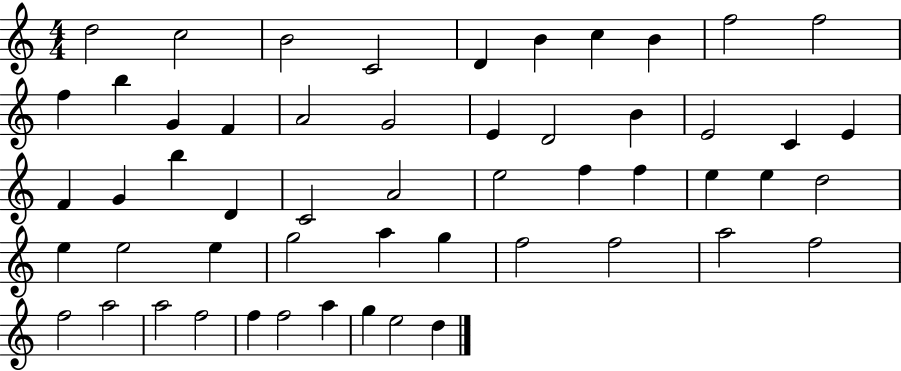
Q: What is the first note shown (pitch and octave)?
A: D5